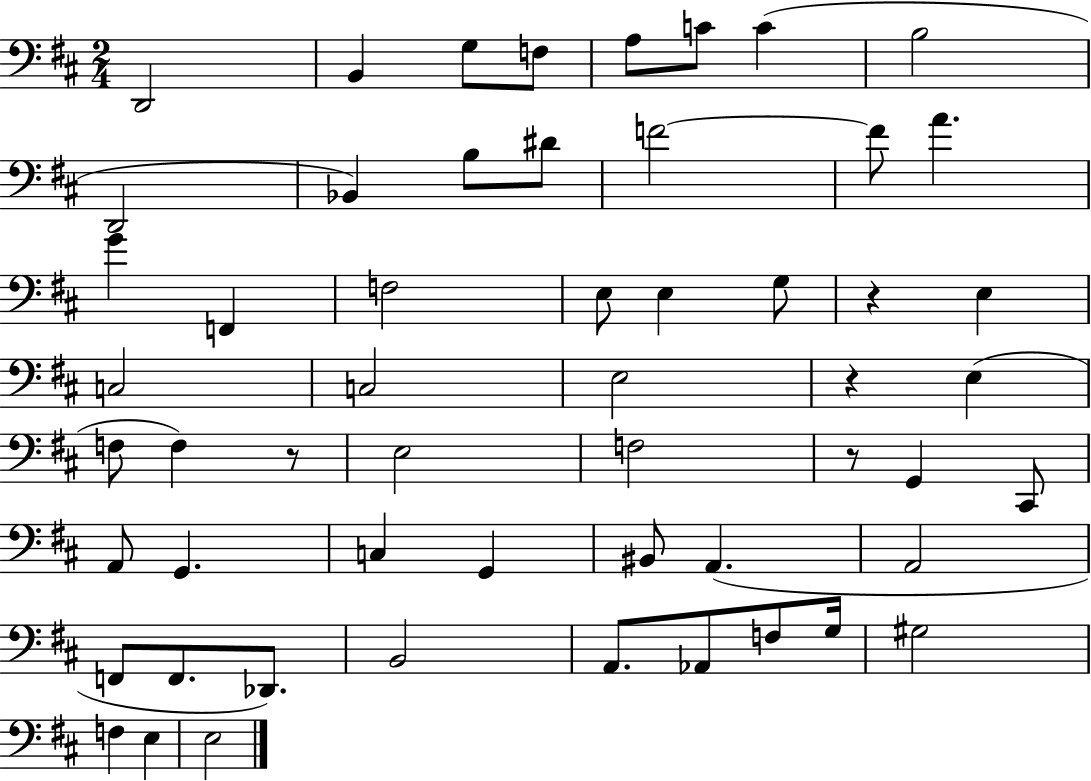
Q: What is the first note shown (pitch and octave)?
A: D2